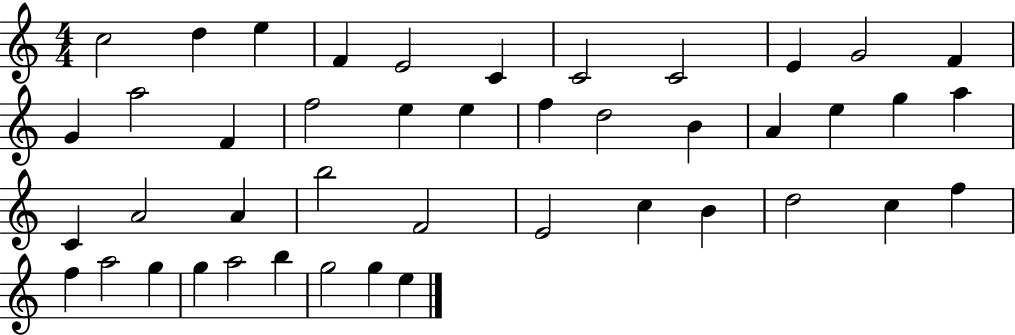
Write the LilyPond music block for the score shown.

{
  \clef treble
  \numericTimeSignature
  \time 4/4
  \key c \major
  c''2 d''4 e''4 | f'4 e'2 c'4 | c'2 c'2 | e'4 g'2 f'4 | \break g'4 a''2 f'4 | f''2 e''4 e''4 | f''4 d''2 b'4 | a'4 e''4 g''4 a''4 | \break c'4 a'2 a'4 | b''2 f'2 | e'2 c''4 b'4 | d''2 c''4 f''4 | \break f''4 a''2 g''4 | g''4 a''2 b''4 | g''2 g''4 e''4 | \bar "|."
}